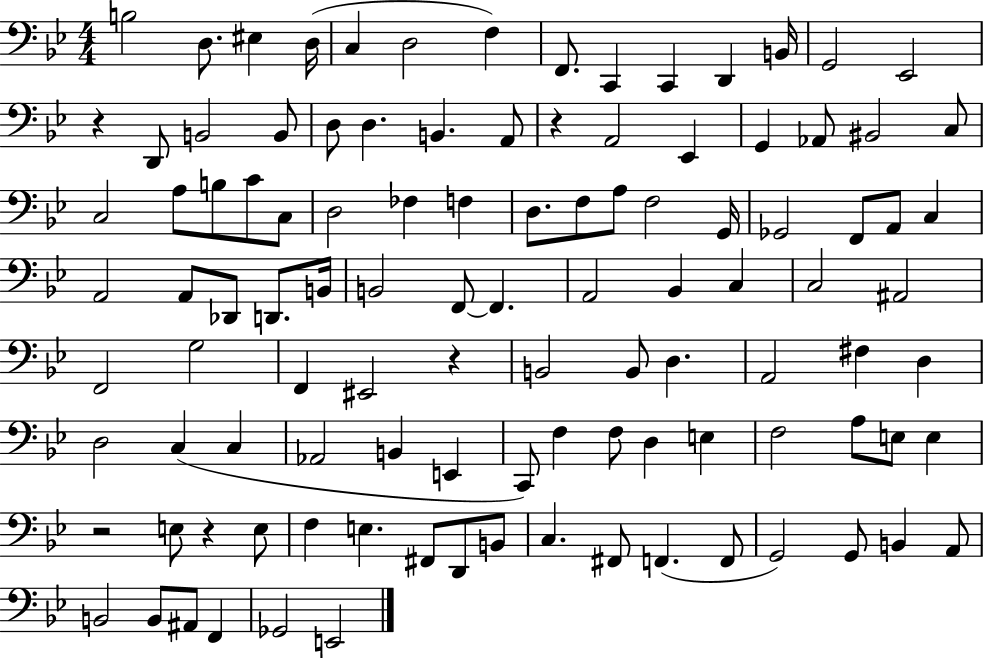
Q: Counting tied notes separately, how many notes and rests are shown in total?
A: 108